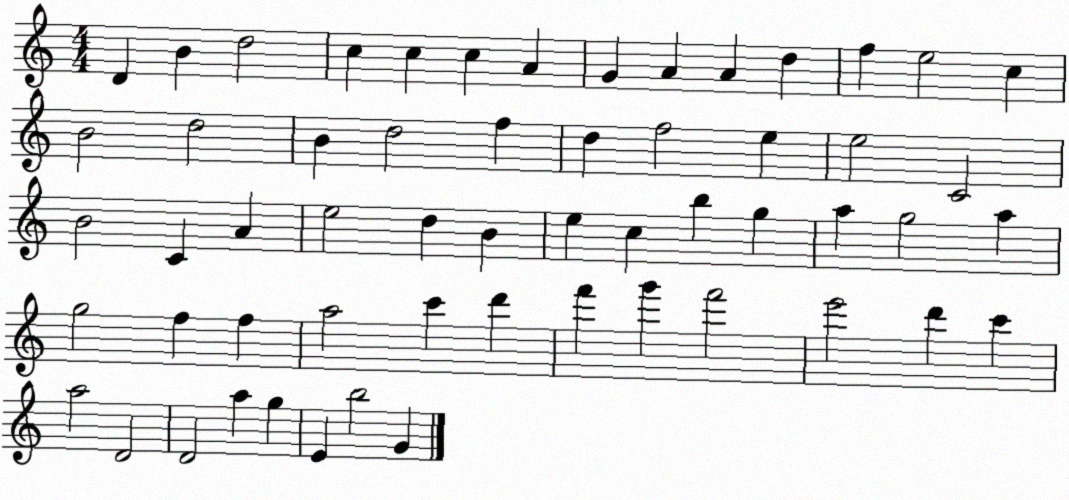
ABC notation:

X:1
T:
M:4/4
L:1/8
K:C
D2 B2 d4 | c2 c2 c2 A2 | G2 A2 A2 d2 | f2 e4 c2 |
B4 d4 | B2 d4 f2 | d2 f4 e2 | e4 C4 |
B4 C2 A2 | e4 d2 B2 | e2 c2 b2 g2 | a2 g4 a2 |
g4 f2 f2 | a4 c'2 d'2 | f'2 g'2 f'4 | e'4 d'2 c'2 |
a4 D4 | D4 a2 g2 | E2 b4 G2 |]